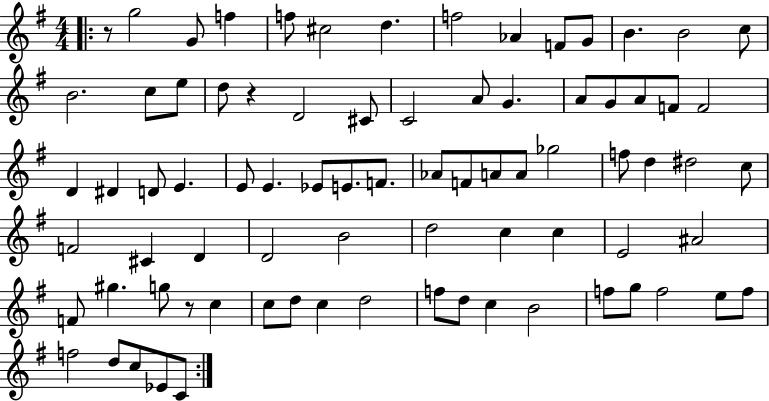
X:1
T:
M:4/4
L:1/8
K:G
|: z g4 G =f2 | =f ^c4 d3 | =f4 _A2 =F G | B3 B4 c |
B6 c e | d z2 D4 ^C | C4 A G3 | A G A =F =F4 |
D2 ^D2 =D E3 | E E3 _E =E3/2 =F3/2 | _A =F =A =A _g4 | =f d2 ^d4 c |
=F4 ^C2 D2 | D4 B4 | d4 c2 c2 | E4 ^A4 |
=F ^g3 =g z c2 | c d c2 d4 | =f d c2 B4 | =f g =f4 e =f |
=f4 d c _E C :|